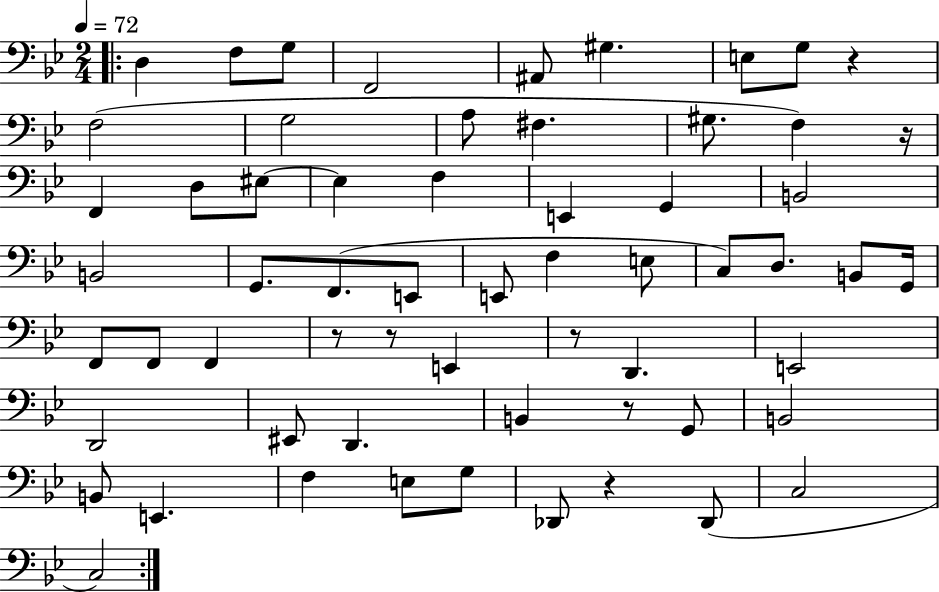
D3/q F3/e G3/e F2/h A#2/e G#3/q. E3/e G3/e R/q F3/h G3/h A3/e F#3/q. G#3/e. F3/q R/s F2/q D3/e E#3/e E#3/q F3/q E2/q G2/q B2/h B2/h G2/e. F2/e. E2/e E2/e F3/q E3/e C3/e D3/e. B2/e G2/s F2/e F2/e F2/q R/e R/e E2/q R/e D2/q. E2/h D2/h E#2/e D2/q. B2/q R/e G2/e B2/h B2/e E2/q. F3/q E3/e G3/e Db2/e R/q Db2/e C3/h C3/h